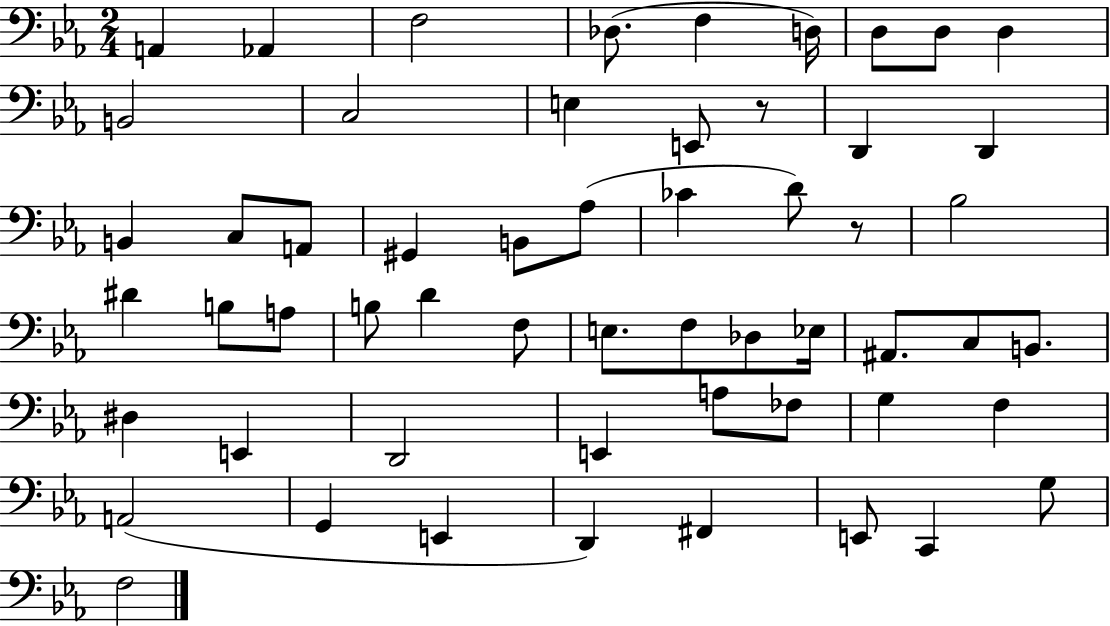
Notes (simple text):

A2/q Ab2/q F3/h Db3/e. F3/q D3/s D3/e D3/e D3/q B2/h C3/h E3/q E2/e R/e D2/q D2/q B2/q C3/e A2/e G#2/q B2/e Ab3/e Cb4/q D4/e R/e Bb3/h D#4/q B3/e A3/e B3/e D4/q F3/e E3/e. F3/e Db3/e Eb3/s A#2/e. C3/e B2/e. D#3/q E2/q D2/h E2/q A3/e Fb3/e G3/q F3/q A2/h G2/q E2/q D2/q F#2/q E2/e C2/q G3/e F3/h